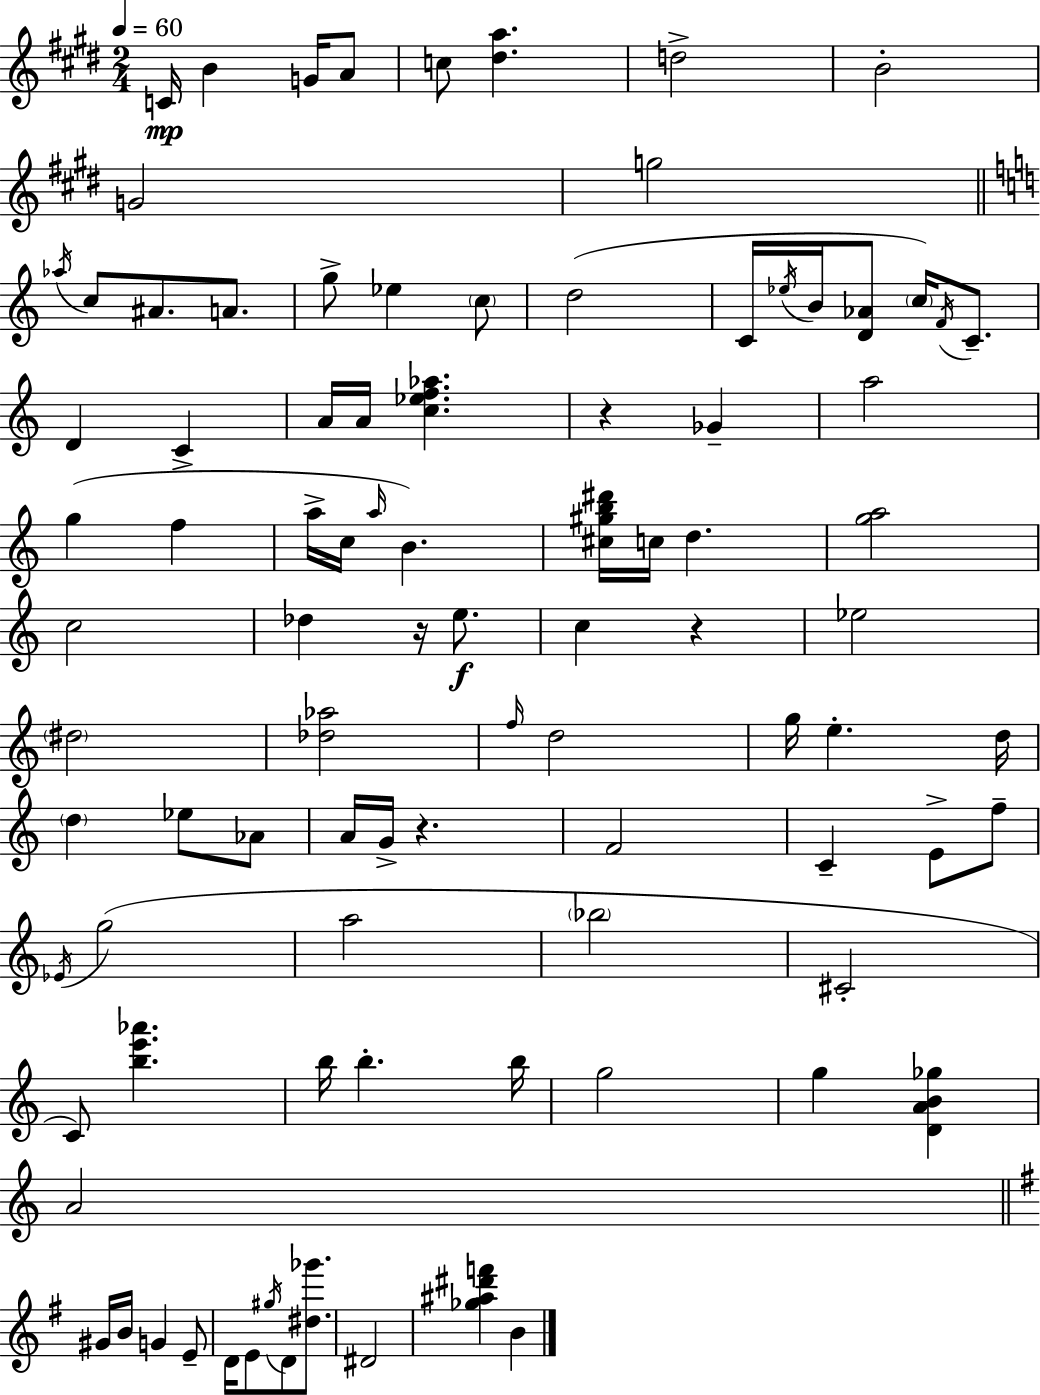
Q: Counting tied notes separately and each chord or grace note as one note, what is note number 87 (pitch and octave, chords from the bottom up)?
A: D#4